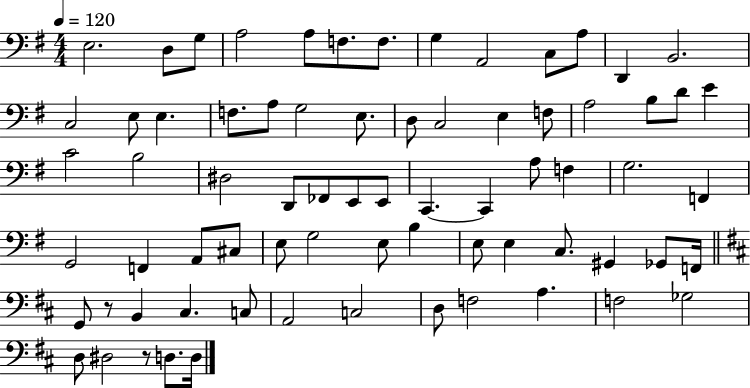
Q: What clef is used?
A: bass